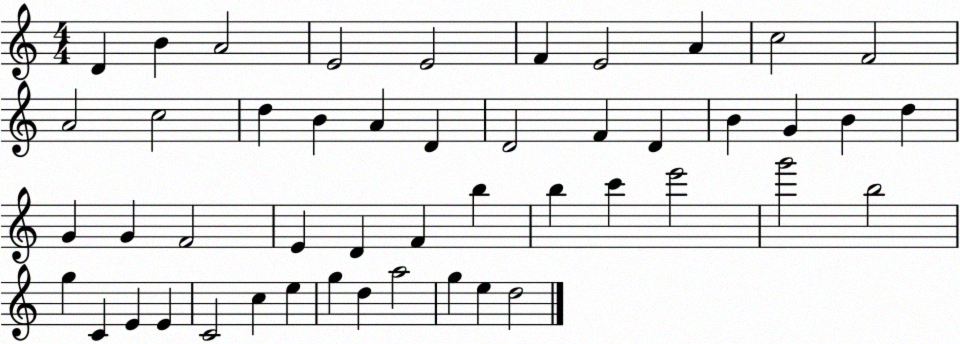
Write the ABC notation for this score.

X:1
T:
M:4/4
L:1/8
K:C
D2 B2 A4 | E4 E4 | F2 E4 A2 | c4 F4 |
A4 c4 | d2 B2 A2 D2 | D4 F2 D2 | B2 G2 B2 d2 |
G2 G2 F4 | E2 D2 F2 b2 | b2 c'2 e'4 | g'4 b4 |
g2 C2 E2 E2 | C4 c2 e2 | g2 d2 a4 | g2 e2 d4 |]